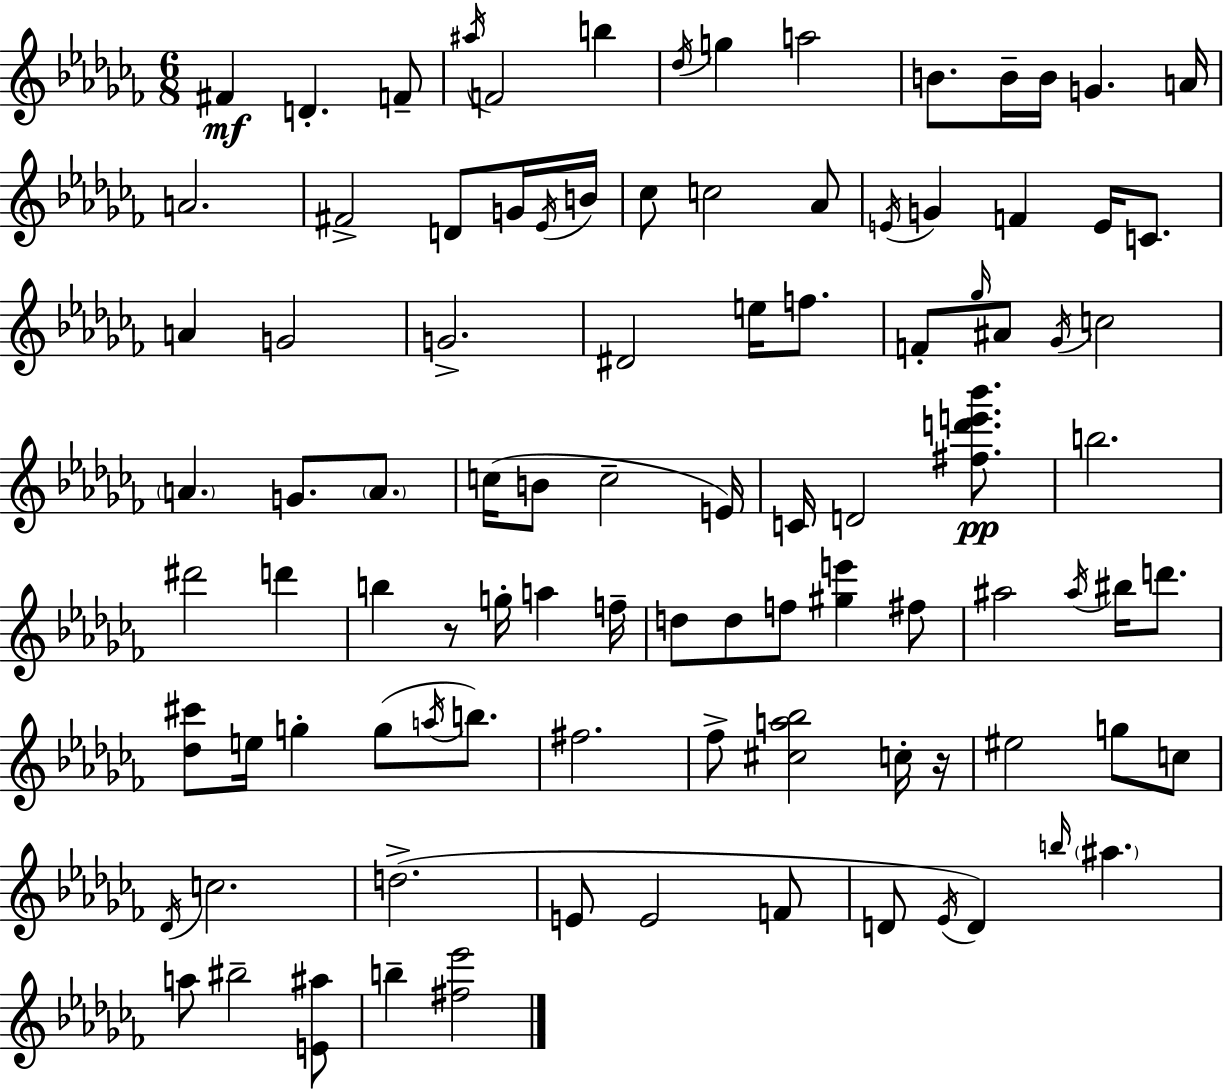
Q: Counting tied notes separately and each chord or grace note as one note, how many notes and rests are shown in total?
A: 96